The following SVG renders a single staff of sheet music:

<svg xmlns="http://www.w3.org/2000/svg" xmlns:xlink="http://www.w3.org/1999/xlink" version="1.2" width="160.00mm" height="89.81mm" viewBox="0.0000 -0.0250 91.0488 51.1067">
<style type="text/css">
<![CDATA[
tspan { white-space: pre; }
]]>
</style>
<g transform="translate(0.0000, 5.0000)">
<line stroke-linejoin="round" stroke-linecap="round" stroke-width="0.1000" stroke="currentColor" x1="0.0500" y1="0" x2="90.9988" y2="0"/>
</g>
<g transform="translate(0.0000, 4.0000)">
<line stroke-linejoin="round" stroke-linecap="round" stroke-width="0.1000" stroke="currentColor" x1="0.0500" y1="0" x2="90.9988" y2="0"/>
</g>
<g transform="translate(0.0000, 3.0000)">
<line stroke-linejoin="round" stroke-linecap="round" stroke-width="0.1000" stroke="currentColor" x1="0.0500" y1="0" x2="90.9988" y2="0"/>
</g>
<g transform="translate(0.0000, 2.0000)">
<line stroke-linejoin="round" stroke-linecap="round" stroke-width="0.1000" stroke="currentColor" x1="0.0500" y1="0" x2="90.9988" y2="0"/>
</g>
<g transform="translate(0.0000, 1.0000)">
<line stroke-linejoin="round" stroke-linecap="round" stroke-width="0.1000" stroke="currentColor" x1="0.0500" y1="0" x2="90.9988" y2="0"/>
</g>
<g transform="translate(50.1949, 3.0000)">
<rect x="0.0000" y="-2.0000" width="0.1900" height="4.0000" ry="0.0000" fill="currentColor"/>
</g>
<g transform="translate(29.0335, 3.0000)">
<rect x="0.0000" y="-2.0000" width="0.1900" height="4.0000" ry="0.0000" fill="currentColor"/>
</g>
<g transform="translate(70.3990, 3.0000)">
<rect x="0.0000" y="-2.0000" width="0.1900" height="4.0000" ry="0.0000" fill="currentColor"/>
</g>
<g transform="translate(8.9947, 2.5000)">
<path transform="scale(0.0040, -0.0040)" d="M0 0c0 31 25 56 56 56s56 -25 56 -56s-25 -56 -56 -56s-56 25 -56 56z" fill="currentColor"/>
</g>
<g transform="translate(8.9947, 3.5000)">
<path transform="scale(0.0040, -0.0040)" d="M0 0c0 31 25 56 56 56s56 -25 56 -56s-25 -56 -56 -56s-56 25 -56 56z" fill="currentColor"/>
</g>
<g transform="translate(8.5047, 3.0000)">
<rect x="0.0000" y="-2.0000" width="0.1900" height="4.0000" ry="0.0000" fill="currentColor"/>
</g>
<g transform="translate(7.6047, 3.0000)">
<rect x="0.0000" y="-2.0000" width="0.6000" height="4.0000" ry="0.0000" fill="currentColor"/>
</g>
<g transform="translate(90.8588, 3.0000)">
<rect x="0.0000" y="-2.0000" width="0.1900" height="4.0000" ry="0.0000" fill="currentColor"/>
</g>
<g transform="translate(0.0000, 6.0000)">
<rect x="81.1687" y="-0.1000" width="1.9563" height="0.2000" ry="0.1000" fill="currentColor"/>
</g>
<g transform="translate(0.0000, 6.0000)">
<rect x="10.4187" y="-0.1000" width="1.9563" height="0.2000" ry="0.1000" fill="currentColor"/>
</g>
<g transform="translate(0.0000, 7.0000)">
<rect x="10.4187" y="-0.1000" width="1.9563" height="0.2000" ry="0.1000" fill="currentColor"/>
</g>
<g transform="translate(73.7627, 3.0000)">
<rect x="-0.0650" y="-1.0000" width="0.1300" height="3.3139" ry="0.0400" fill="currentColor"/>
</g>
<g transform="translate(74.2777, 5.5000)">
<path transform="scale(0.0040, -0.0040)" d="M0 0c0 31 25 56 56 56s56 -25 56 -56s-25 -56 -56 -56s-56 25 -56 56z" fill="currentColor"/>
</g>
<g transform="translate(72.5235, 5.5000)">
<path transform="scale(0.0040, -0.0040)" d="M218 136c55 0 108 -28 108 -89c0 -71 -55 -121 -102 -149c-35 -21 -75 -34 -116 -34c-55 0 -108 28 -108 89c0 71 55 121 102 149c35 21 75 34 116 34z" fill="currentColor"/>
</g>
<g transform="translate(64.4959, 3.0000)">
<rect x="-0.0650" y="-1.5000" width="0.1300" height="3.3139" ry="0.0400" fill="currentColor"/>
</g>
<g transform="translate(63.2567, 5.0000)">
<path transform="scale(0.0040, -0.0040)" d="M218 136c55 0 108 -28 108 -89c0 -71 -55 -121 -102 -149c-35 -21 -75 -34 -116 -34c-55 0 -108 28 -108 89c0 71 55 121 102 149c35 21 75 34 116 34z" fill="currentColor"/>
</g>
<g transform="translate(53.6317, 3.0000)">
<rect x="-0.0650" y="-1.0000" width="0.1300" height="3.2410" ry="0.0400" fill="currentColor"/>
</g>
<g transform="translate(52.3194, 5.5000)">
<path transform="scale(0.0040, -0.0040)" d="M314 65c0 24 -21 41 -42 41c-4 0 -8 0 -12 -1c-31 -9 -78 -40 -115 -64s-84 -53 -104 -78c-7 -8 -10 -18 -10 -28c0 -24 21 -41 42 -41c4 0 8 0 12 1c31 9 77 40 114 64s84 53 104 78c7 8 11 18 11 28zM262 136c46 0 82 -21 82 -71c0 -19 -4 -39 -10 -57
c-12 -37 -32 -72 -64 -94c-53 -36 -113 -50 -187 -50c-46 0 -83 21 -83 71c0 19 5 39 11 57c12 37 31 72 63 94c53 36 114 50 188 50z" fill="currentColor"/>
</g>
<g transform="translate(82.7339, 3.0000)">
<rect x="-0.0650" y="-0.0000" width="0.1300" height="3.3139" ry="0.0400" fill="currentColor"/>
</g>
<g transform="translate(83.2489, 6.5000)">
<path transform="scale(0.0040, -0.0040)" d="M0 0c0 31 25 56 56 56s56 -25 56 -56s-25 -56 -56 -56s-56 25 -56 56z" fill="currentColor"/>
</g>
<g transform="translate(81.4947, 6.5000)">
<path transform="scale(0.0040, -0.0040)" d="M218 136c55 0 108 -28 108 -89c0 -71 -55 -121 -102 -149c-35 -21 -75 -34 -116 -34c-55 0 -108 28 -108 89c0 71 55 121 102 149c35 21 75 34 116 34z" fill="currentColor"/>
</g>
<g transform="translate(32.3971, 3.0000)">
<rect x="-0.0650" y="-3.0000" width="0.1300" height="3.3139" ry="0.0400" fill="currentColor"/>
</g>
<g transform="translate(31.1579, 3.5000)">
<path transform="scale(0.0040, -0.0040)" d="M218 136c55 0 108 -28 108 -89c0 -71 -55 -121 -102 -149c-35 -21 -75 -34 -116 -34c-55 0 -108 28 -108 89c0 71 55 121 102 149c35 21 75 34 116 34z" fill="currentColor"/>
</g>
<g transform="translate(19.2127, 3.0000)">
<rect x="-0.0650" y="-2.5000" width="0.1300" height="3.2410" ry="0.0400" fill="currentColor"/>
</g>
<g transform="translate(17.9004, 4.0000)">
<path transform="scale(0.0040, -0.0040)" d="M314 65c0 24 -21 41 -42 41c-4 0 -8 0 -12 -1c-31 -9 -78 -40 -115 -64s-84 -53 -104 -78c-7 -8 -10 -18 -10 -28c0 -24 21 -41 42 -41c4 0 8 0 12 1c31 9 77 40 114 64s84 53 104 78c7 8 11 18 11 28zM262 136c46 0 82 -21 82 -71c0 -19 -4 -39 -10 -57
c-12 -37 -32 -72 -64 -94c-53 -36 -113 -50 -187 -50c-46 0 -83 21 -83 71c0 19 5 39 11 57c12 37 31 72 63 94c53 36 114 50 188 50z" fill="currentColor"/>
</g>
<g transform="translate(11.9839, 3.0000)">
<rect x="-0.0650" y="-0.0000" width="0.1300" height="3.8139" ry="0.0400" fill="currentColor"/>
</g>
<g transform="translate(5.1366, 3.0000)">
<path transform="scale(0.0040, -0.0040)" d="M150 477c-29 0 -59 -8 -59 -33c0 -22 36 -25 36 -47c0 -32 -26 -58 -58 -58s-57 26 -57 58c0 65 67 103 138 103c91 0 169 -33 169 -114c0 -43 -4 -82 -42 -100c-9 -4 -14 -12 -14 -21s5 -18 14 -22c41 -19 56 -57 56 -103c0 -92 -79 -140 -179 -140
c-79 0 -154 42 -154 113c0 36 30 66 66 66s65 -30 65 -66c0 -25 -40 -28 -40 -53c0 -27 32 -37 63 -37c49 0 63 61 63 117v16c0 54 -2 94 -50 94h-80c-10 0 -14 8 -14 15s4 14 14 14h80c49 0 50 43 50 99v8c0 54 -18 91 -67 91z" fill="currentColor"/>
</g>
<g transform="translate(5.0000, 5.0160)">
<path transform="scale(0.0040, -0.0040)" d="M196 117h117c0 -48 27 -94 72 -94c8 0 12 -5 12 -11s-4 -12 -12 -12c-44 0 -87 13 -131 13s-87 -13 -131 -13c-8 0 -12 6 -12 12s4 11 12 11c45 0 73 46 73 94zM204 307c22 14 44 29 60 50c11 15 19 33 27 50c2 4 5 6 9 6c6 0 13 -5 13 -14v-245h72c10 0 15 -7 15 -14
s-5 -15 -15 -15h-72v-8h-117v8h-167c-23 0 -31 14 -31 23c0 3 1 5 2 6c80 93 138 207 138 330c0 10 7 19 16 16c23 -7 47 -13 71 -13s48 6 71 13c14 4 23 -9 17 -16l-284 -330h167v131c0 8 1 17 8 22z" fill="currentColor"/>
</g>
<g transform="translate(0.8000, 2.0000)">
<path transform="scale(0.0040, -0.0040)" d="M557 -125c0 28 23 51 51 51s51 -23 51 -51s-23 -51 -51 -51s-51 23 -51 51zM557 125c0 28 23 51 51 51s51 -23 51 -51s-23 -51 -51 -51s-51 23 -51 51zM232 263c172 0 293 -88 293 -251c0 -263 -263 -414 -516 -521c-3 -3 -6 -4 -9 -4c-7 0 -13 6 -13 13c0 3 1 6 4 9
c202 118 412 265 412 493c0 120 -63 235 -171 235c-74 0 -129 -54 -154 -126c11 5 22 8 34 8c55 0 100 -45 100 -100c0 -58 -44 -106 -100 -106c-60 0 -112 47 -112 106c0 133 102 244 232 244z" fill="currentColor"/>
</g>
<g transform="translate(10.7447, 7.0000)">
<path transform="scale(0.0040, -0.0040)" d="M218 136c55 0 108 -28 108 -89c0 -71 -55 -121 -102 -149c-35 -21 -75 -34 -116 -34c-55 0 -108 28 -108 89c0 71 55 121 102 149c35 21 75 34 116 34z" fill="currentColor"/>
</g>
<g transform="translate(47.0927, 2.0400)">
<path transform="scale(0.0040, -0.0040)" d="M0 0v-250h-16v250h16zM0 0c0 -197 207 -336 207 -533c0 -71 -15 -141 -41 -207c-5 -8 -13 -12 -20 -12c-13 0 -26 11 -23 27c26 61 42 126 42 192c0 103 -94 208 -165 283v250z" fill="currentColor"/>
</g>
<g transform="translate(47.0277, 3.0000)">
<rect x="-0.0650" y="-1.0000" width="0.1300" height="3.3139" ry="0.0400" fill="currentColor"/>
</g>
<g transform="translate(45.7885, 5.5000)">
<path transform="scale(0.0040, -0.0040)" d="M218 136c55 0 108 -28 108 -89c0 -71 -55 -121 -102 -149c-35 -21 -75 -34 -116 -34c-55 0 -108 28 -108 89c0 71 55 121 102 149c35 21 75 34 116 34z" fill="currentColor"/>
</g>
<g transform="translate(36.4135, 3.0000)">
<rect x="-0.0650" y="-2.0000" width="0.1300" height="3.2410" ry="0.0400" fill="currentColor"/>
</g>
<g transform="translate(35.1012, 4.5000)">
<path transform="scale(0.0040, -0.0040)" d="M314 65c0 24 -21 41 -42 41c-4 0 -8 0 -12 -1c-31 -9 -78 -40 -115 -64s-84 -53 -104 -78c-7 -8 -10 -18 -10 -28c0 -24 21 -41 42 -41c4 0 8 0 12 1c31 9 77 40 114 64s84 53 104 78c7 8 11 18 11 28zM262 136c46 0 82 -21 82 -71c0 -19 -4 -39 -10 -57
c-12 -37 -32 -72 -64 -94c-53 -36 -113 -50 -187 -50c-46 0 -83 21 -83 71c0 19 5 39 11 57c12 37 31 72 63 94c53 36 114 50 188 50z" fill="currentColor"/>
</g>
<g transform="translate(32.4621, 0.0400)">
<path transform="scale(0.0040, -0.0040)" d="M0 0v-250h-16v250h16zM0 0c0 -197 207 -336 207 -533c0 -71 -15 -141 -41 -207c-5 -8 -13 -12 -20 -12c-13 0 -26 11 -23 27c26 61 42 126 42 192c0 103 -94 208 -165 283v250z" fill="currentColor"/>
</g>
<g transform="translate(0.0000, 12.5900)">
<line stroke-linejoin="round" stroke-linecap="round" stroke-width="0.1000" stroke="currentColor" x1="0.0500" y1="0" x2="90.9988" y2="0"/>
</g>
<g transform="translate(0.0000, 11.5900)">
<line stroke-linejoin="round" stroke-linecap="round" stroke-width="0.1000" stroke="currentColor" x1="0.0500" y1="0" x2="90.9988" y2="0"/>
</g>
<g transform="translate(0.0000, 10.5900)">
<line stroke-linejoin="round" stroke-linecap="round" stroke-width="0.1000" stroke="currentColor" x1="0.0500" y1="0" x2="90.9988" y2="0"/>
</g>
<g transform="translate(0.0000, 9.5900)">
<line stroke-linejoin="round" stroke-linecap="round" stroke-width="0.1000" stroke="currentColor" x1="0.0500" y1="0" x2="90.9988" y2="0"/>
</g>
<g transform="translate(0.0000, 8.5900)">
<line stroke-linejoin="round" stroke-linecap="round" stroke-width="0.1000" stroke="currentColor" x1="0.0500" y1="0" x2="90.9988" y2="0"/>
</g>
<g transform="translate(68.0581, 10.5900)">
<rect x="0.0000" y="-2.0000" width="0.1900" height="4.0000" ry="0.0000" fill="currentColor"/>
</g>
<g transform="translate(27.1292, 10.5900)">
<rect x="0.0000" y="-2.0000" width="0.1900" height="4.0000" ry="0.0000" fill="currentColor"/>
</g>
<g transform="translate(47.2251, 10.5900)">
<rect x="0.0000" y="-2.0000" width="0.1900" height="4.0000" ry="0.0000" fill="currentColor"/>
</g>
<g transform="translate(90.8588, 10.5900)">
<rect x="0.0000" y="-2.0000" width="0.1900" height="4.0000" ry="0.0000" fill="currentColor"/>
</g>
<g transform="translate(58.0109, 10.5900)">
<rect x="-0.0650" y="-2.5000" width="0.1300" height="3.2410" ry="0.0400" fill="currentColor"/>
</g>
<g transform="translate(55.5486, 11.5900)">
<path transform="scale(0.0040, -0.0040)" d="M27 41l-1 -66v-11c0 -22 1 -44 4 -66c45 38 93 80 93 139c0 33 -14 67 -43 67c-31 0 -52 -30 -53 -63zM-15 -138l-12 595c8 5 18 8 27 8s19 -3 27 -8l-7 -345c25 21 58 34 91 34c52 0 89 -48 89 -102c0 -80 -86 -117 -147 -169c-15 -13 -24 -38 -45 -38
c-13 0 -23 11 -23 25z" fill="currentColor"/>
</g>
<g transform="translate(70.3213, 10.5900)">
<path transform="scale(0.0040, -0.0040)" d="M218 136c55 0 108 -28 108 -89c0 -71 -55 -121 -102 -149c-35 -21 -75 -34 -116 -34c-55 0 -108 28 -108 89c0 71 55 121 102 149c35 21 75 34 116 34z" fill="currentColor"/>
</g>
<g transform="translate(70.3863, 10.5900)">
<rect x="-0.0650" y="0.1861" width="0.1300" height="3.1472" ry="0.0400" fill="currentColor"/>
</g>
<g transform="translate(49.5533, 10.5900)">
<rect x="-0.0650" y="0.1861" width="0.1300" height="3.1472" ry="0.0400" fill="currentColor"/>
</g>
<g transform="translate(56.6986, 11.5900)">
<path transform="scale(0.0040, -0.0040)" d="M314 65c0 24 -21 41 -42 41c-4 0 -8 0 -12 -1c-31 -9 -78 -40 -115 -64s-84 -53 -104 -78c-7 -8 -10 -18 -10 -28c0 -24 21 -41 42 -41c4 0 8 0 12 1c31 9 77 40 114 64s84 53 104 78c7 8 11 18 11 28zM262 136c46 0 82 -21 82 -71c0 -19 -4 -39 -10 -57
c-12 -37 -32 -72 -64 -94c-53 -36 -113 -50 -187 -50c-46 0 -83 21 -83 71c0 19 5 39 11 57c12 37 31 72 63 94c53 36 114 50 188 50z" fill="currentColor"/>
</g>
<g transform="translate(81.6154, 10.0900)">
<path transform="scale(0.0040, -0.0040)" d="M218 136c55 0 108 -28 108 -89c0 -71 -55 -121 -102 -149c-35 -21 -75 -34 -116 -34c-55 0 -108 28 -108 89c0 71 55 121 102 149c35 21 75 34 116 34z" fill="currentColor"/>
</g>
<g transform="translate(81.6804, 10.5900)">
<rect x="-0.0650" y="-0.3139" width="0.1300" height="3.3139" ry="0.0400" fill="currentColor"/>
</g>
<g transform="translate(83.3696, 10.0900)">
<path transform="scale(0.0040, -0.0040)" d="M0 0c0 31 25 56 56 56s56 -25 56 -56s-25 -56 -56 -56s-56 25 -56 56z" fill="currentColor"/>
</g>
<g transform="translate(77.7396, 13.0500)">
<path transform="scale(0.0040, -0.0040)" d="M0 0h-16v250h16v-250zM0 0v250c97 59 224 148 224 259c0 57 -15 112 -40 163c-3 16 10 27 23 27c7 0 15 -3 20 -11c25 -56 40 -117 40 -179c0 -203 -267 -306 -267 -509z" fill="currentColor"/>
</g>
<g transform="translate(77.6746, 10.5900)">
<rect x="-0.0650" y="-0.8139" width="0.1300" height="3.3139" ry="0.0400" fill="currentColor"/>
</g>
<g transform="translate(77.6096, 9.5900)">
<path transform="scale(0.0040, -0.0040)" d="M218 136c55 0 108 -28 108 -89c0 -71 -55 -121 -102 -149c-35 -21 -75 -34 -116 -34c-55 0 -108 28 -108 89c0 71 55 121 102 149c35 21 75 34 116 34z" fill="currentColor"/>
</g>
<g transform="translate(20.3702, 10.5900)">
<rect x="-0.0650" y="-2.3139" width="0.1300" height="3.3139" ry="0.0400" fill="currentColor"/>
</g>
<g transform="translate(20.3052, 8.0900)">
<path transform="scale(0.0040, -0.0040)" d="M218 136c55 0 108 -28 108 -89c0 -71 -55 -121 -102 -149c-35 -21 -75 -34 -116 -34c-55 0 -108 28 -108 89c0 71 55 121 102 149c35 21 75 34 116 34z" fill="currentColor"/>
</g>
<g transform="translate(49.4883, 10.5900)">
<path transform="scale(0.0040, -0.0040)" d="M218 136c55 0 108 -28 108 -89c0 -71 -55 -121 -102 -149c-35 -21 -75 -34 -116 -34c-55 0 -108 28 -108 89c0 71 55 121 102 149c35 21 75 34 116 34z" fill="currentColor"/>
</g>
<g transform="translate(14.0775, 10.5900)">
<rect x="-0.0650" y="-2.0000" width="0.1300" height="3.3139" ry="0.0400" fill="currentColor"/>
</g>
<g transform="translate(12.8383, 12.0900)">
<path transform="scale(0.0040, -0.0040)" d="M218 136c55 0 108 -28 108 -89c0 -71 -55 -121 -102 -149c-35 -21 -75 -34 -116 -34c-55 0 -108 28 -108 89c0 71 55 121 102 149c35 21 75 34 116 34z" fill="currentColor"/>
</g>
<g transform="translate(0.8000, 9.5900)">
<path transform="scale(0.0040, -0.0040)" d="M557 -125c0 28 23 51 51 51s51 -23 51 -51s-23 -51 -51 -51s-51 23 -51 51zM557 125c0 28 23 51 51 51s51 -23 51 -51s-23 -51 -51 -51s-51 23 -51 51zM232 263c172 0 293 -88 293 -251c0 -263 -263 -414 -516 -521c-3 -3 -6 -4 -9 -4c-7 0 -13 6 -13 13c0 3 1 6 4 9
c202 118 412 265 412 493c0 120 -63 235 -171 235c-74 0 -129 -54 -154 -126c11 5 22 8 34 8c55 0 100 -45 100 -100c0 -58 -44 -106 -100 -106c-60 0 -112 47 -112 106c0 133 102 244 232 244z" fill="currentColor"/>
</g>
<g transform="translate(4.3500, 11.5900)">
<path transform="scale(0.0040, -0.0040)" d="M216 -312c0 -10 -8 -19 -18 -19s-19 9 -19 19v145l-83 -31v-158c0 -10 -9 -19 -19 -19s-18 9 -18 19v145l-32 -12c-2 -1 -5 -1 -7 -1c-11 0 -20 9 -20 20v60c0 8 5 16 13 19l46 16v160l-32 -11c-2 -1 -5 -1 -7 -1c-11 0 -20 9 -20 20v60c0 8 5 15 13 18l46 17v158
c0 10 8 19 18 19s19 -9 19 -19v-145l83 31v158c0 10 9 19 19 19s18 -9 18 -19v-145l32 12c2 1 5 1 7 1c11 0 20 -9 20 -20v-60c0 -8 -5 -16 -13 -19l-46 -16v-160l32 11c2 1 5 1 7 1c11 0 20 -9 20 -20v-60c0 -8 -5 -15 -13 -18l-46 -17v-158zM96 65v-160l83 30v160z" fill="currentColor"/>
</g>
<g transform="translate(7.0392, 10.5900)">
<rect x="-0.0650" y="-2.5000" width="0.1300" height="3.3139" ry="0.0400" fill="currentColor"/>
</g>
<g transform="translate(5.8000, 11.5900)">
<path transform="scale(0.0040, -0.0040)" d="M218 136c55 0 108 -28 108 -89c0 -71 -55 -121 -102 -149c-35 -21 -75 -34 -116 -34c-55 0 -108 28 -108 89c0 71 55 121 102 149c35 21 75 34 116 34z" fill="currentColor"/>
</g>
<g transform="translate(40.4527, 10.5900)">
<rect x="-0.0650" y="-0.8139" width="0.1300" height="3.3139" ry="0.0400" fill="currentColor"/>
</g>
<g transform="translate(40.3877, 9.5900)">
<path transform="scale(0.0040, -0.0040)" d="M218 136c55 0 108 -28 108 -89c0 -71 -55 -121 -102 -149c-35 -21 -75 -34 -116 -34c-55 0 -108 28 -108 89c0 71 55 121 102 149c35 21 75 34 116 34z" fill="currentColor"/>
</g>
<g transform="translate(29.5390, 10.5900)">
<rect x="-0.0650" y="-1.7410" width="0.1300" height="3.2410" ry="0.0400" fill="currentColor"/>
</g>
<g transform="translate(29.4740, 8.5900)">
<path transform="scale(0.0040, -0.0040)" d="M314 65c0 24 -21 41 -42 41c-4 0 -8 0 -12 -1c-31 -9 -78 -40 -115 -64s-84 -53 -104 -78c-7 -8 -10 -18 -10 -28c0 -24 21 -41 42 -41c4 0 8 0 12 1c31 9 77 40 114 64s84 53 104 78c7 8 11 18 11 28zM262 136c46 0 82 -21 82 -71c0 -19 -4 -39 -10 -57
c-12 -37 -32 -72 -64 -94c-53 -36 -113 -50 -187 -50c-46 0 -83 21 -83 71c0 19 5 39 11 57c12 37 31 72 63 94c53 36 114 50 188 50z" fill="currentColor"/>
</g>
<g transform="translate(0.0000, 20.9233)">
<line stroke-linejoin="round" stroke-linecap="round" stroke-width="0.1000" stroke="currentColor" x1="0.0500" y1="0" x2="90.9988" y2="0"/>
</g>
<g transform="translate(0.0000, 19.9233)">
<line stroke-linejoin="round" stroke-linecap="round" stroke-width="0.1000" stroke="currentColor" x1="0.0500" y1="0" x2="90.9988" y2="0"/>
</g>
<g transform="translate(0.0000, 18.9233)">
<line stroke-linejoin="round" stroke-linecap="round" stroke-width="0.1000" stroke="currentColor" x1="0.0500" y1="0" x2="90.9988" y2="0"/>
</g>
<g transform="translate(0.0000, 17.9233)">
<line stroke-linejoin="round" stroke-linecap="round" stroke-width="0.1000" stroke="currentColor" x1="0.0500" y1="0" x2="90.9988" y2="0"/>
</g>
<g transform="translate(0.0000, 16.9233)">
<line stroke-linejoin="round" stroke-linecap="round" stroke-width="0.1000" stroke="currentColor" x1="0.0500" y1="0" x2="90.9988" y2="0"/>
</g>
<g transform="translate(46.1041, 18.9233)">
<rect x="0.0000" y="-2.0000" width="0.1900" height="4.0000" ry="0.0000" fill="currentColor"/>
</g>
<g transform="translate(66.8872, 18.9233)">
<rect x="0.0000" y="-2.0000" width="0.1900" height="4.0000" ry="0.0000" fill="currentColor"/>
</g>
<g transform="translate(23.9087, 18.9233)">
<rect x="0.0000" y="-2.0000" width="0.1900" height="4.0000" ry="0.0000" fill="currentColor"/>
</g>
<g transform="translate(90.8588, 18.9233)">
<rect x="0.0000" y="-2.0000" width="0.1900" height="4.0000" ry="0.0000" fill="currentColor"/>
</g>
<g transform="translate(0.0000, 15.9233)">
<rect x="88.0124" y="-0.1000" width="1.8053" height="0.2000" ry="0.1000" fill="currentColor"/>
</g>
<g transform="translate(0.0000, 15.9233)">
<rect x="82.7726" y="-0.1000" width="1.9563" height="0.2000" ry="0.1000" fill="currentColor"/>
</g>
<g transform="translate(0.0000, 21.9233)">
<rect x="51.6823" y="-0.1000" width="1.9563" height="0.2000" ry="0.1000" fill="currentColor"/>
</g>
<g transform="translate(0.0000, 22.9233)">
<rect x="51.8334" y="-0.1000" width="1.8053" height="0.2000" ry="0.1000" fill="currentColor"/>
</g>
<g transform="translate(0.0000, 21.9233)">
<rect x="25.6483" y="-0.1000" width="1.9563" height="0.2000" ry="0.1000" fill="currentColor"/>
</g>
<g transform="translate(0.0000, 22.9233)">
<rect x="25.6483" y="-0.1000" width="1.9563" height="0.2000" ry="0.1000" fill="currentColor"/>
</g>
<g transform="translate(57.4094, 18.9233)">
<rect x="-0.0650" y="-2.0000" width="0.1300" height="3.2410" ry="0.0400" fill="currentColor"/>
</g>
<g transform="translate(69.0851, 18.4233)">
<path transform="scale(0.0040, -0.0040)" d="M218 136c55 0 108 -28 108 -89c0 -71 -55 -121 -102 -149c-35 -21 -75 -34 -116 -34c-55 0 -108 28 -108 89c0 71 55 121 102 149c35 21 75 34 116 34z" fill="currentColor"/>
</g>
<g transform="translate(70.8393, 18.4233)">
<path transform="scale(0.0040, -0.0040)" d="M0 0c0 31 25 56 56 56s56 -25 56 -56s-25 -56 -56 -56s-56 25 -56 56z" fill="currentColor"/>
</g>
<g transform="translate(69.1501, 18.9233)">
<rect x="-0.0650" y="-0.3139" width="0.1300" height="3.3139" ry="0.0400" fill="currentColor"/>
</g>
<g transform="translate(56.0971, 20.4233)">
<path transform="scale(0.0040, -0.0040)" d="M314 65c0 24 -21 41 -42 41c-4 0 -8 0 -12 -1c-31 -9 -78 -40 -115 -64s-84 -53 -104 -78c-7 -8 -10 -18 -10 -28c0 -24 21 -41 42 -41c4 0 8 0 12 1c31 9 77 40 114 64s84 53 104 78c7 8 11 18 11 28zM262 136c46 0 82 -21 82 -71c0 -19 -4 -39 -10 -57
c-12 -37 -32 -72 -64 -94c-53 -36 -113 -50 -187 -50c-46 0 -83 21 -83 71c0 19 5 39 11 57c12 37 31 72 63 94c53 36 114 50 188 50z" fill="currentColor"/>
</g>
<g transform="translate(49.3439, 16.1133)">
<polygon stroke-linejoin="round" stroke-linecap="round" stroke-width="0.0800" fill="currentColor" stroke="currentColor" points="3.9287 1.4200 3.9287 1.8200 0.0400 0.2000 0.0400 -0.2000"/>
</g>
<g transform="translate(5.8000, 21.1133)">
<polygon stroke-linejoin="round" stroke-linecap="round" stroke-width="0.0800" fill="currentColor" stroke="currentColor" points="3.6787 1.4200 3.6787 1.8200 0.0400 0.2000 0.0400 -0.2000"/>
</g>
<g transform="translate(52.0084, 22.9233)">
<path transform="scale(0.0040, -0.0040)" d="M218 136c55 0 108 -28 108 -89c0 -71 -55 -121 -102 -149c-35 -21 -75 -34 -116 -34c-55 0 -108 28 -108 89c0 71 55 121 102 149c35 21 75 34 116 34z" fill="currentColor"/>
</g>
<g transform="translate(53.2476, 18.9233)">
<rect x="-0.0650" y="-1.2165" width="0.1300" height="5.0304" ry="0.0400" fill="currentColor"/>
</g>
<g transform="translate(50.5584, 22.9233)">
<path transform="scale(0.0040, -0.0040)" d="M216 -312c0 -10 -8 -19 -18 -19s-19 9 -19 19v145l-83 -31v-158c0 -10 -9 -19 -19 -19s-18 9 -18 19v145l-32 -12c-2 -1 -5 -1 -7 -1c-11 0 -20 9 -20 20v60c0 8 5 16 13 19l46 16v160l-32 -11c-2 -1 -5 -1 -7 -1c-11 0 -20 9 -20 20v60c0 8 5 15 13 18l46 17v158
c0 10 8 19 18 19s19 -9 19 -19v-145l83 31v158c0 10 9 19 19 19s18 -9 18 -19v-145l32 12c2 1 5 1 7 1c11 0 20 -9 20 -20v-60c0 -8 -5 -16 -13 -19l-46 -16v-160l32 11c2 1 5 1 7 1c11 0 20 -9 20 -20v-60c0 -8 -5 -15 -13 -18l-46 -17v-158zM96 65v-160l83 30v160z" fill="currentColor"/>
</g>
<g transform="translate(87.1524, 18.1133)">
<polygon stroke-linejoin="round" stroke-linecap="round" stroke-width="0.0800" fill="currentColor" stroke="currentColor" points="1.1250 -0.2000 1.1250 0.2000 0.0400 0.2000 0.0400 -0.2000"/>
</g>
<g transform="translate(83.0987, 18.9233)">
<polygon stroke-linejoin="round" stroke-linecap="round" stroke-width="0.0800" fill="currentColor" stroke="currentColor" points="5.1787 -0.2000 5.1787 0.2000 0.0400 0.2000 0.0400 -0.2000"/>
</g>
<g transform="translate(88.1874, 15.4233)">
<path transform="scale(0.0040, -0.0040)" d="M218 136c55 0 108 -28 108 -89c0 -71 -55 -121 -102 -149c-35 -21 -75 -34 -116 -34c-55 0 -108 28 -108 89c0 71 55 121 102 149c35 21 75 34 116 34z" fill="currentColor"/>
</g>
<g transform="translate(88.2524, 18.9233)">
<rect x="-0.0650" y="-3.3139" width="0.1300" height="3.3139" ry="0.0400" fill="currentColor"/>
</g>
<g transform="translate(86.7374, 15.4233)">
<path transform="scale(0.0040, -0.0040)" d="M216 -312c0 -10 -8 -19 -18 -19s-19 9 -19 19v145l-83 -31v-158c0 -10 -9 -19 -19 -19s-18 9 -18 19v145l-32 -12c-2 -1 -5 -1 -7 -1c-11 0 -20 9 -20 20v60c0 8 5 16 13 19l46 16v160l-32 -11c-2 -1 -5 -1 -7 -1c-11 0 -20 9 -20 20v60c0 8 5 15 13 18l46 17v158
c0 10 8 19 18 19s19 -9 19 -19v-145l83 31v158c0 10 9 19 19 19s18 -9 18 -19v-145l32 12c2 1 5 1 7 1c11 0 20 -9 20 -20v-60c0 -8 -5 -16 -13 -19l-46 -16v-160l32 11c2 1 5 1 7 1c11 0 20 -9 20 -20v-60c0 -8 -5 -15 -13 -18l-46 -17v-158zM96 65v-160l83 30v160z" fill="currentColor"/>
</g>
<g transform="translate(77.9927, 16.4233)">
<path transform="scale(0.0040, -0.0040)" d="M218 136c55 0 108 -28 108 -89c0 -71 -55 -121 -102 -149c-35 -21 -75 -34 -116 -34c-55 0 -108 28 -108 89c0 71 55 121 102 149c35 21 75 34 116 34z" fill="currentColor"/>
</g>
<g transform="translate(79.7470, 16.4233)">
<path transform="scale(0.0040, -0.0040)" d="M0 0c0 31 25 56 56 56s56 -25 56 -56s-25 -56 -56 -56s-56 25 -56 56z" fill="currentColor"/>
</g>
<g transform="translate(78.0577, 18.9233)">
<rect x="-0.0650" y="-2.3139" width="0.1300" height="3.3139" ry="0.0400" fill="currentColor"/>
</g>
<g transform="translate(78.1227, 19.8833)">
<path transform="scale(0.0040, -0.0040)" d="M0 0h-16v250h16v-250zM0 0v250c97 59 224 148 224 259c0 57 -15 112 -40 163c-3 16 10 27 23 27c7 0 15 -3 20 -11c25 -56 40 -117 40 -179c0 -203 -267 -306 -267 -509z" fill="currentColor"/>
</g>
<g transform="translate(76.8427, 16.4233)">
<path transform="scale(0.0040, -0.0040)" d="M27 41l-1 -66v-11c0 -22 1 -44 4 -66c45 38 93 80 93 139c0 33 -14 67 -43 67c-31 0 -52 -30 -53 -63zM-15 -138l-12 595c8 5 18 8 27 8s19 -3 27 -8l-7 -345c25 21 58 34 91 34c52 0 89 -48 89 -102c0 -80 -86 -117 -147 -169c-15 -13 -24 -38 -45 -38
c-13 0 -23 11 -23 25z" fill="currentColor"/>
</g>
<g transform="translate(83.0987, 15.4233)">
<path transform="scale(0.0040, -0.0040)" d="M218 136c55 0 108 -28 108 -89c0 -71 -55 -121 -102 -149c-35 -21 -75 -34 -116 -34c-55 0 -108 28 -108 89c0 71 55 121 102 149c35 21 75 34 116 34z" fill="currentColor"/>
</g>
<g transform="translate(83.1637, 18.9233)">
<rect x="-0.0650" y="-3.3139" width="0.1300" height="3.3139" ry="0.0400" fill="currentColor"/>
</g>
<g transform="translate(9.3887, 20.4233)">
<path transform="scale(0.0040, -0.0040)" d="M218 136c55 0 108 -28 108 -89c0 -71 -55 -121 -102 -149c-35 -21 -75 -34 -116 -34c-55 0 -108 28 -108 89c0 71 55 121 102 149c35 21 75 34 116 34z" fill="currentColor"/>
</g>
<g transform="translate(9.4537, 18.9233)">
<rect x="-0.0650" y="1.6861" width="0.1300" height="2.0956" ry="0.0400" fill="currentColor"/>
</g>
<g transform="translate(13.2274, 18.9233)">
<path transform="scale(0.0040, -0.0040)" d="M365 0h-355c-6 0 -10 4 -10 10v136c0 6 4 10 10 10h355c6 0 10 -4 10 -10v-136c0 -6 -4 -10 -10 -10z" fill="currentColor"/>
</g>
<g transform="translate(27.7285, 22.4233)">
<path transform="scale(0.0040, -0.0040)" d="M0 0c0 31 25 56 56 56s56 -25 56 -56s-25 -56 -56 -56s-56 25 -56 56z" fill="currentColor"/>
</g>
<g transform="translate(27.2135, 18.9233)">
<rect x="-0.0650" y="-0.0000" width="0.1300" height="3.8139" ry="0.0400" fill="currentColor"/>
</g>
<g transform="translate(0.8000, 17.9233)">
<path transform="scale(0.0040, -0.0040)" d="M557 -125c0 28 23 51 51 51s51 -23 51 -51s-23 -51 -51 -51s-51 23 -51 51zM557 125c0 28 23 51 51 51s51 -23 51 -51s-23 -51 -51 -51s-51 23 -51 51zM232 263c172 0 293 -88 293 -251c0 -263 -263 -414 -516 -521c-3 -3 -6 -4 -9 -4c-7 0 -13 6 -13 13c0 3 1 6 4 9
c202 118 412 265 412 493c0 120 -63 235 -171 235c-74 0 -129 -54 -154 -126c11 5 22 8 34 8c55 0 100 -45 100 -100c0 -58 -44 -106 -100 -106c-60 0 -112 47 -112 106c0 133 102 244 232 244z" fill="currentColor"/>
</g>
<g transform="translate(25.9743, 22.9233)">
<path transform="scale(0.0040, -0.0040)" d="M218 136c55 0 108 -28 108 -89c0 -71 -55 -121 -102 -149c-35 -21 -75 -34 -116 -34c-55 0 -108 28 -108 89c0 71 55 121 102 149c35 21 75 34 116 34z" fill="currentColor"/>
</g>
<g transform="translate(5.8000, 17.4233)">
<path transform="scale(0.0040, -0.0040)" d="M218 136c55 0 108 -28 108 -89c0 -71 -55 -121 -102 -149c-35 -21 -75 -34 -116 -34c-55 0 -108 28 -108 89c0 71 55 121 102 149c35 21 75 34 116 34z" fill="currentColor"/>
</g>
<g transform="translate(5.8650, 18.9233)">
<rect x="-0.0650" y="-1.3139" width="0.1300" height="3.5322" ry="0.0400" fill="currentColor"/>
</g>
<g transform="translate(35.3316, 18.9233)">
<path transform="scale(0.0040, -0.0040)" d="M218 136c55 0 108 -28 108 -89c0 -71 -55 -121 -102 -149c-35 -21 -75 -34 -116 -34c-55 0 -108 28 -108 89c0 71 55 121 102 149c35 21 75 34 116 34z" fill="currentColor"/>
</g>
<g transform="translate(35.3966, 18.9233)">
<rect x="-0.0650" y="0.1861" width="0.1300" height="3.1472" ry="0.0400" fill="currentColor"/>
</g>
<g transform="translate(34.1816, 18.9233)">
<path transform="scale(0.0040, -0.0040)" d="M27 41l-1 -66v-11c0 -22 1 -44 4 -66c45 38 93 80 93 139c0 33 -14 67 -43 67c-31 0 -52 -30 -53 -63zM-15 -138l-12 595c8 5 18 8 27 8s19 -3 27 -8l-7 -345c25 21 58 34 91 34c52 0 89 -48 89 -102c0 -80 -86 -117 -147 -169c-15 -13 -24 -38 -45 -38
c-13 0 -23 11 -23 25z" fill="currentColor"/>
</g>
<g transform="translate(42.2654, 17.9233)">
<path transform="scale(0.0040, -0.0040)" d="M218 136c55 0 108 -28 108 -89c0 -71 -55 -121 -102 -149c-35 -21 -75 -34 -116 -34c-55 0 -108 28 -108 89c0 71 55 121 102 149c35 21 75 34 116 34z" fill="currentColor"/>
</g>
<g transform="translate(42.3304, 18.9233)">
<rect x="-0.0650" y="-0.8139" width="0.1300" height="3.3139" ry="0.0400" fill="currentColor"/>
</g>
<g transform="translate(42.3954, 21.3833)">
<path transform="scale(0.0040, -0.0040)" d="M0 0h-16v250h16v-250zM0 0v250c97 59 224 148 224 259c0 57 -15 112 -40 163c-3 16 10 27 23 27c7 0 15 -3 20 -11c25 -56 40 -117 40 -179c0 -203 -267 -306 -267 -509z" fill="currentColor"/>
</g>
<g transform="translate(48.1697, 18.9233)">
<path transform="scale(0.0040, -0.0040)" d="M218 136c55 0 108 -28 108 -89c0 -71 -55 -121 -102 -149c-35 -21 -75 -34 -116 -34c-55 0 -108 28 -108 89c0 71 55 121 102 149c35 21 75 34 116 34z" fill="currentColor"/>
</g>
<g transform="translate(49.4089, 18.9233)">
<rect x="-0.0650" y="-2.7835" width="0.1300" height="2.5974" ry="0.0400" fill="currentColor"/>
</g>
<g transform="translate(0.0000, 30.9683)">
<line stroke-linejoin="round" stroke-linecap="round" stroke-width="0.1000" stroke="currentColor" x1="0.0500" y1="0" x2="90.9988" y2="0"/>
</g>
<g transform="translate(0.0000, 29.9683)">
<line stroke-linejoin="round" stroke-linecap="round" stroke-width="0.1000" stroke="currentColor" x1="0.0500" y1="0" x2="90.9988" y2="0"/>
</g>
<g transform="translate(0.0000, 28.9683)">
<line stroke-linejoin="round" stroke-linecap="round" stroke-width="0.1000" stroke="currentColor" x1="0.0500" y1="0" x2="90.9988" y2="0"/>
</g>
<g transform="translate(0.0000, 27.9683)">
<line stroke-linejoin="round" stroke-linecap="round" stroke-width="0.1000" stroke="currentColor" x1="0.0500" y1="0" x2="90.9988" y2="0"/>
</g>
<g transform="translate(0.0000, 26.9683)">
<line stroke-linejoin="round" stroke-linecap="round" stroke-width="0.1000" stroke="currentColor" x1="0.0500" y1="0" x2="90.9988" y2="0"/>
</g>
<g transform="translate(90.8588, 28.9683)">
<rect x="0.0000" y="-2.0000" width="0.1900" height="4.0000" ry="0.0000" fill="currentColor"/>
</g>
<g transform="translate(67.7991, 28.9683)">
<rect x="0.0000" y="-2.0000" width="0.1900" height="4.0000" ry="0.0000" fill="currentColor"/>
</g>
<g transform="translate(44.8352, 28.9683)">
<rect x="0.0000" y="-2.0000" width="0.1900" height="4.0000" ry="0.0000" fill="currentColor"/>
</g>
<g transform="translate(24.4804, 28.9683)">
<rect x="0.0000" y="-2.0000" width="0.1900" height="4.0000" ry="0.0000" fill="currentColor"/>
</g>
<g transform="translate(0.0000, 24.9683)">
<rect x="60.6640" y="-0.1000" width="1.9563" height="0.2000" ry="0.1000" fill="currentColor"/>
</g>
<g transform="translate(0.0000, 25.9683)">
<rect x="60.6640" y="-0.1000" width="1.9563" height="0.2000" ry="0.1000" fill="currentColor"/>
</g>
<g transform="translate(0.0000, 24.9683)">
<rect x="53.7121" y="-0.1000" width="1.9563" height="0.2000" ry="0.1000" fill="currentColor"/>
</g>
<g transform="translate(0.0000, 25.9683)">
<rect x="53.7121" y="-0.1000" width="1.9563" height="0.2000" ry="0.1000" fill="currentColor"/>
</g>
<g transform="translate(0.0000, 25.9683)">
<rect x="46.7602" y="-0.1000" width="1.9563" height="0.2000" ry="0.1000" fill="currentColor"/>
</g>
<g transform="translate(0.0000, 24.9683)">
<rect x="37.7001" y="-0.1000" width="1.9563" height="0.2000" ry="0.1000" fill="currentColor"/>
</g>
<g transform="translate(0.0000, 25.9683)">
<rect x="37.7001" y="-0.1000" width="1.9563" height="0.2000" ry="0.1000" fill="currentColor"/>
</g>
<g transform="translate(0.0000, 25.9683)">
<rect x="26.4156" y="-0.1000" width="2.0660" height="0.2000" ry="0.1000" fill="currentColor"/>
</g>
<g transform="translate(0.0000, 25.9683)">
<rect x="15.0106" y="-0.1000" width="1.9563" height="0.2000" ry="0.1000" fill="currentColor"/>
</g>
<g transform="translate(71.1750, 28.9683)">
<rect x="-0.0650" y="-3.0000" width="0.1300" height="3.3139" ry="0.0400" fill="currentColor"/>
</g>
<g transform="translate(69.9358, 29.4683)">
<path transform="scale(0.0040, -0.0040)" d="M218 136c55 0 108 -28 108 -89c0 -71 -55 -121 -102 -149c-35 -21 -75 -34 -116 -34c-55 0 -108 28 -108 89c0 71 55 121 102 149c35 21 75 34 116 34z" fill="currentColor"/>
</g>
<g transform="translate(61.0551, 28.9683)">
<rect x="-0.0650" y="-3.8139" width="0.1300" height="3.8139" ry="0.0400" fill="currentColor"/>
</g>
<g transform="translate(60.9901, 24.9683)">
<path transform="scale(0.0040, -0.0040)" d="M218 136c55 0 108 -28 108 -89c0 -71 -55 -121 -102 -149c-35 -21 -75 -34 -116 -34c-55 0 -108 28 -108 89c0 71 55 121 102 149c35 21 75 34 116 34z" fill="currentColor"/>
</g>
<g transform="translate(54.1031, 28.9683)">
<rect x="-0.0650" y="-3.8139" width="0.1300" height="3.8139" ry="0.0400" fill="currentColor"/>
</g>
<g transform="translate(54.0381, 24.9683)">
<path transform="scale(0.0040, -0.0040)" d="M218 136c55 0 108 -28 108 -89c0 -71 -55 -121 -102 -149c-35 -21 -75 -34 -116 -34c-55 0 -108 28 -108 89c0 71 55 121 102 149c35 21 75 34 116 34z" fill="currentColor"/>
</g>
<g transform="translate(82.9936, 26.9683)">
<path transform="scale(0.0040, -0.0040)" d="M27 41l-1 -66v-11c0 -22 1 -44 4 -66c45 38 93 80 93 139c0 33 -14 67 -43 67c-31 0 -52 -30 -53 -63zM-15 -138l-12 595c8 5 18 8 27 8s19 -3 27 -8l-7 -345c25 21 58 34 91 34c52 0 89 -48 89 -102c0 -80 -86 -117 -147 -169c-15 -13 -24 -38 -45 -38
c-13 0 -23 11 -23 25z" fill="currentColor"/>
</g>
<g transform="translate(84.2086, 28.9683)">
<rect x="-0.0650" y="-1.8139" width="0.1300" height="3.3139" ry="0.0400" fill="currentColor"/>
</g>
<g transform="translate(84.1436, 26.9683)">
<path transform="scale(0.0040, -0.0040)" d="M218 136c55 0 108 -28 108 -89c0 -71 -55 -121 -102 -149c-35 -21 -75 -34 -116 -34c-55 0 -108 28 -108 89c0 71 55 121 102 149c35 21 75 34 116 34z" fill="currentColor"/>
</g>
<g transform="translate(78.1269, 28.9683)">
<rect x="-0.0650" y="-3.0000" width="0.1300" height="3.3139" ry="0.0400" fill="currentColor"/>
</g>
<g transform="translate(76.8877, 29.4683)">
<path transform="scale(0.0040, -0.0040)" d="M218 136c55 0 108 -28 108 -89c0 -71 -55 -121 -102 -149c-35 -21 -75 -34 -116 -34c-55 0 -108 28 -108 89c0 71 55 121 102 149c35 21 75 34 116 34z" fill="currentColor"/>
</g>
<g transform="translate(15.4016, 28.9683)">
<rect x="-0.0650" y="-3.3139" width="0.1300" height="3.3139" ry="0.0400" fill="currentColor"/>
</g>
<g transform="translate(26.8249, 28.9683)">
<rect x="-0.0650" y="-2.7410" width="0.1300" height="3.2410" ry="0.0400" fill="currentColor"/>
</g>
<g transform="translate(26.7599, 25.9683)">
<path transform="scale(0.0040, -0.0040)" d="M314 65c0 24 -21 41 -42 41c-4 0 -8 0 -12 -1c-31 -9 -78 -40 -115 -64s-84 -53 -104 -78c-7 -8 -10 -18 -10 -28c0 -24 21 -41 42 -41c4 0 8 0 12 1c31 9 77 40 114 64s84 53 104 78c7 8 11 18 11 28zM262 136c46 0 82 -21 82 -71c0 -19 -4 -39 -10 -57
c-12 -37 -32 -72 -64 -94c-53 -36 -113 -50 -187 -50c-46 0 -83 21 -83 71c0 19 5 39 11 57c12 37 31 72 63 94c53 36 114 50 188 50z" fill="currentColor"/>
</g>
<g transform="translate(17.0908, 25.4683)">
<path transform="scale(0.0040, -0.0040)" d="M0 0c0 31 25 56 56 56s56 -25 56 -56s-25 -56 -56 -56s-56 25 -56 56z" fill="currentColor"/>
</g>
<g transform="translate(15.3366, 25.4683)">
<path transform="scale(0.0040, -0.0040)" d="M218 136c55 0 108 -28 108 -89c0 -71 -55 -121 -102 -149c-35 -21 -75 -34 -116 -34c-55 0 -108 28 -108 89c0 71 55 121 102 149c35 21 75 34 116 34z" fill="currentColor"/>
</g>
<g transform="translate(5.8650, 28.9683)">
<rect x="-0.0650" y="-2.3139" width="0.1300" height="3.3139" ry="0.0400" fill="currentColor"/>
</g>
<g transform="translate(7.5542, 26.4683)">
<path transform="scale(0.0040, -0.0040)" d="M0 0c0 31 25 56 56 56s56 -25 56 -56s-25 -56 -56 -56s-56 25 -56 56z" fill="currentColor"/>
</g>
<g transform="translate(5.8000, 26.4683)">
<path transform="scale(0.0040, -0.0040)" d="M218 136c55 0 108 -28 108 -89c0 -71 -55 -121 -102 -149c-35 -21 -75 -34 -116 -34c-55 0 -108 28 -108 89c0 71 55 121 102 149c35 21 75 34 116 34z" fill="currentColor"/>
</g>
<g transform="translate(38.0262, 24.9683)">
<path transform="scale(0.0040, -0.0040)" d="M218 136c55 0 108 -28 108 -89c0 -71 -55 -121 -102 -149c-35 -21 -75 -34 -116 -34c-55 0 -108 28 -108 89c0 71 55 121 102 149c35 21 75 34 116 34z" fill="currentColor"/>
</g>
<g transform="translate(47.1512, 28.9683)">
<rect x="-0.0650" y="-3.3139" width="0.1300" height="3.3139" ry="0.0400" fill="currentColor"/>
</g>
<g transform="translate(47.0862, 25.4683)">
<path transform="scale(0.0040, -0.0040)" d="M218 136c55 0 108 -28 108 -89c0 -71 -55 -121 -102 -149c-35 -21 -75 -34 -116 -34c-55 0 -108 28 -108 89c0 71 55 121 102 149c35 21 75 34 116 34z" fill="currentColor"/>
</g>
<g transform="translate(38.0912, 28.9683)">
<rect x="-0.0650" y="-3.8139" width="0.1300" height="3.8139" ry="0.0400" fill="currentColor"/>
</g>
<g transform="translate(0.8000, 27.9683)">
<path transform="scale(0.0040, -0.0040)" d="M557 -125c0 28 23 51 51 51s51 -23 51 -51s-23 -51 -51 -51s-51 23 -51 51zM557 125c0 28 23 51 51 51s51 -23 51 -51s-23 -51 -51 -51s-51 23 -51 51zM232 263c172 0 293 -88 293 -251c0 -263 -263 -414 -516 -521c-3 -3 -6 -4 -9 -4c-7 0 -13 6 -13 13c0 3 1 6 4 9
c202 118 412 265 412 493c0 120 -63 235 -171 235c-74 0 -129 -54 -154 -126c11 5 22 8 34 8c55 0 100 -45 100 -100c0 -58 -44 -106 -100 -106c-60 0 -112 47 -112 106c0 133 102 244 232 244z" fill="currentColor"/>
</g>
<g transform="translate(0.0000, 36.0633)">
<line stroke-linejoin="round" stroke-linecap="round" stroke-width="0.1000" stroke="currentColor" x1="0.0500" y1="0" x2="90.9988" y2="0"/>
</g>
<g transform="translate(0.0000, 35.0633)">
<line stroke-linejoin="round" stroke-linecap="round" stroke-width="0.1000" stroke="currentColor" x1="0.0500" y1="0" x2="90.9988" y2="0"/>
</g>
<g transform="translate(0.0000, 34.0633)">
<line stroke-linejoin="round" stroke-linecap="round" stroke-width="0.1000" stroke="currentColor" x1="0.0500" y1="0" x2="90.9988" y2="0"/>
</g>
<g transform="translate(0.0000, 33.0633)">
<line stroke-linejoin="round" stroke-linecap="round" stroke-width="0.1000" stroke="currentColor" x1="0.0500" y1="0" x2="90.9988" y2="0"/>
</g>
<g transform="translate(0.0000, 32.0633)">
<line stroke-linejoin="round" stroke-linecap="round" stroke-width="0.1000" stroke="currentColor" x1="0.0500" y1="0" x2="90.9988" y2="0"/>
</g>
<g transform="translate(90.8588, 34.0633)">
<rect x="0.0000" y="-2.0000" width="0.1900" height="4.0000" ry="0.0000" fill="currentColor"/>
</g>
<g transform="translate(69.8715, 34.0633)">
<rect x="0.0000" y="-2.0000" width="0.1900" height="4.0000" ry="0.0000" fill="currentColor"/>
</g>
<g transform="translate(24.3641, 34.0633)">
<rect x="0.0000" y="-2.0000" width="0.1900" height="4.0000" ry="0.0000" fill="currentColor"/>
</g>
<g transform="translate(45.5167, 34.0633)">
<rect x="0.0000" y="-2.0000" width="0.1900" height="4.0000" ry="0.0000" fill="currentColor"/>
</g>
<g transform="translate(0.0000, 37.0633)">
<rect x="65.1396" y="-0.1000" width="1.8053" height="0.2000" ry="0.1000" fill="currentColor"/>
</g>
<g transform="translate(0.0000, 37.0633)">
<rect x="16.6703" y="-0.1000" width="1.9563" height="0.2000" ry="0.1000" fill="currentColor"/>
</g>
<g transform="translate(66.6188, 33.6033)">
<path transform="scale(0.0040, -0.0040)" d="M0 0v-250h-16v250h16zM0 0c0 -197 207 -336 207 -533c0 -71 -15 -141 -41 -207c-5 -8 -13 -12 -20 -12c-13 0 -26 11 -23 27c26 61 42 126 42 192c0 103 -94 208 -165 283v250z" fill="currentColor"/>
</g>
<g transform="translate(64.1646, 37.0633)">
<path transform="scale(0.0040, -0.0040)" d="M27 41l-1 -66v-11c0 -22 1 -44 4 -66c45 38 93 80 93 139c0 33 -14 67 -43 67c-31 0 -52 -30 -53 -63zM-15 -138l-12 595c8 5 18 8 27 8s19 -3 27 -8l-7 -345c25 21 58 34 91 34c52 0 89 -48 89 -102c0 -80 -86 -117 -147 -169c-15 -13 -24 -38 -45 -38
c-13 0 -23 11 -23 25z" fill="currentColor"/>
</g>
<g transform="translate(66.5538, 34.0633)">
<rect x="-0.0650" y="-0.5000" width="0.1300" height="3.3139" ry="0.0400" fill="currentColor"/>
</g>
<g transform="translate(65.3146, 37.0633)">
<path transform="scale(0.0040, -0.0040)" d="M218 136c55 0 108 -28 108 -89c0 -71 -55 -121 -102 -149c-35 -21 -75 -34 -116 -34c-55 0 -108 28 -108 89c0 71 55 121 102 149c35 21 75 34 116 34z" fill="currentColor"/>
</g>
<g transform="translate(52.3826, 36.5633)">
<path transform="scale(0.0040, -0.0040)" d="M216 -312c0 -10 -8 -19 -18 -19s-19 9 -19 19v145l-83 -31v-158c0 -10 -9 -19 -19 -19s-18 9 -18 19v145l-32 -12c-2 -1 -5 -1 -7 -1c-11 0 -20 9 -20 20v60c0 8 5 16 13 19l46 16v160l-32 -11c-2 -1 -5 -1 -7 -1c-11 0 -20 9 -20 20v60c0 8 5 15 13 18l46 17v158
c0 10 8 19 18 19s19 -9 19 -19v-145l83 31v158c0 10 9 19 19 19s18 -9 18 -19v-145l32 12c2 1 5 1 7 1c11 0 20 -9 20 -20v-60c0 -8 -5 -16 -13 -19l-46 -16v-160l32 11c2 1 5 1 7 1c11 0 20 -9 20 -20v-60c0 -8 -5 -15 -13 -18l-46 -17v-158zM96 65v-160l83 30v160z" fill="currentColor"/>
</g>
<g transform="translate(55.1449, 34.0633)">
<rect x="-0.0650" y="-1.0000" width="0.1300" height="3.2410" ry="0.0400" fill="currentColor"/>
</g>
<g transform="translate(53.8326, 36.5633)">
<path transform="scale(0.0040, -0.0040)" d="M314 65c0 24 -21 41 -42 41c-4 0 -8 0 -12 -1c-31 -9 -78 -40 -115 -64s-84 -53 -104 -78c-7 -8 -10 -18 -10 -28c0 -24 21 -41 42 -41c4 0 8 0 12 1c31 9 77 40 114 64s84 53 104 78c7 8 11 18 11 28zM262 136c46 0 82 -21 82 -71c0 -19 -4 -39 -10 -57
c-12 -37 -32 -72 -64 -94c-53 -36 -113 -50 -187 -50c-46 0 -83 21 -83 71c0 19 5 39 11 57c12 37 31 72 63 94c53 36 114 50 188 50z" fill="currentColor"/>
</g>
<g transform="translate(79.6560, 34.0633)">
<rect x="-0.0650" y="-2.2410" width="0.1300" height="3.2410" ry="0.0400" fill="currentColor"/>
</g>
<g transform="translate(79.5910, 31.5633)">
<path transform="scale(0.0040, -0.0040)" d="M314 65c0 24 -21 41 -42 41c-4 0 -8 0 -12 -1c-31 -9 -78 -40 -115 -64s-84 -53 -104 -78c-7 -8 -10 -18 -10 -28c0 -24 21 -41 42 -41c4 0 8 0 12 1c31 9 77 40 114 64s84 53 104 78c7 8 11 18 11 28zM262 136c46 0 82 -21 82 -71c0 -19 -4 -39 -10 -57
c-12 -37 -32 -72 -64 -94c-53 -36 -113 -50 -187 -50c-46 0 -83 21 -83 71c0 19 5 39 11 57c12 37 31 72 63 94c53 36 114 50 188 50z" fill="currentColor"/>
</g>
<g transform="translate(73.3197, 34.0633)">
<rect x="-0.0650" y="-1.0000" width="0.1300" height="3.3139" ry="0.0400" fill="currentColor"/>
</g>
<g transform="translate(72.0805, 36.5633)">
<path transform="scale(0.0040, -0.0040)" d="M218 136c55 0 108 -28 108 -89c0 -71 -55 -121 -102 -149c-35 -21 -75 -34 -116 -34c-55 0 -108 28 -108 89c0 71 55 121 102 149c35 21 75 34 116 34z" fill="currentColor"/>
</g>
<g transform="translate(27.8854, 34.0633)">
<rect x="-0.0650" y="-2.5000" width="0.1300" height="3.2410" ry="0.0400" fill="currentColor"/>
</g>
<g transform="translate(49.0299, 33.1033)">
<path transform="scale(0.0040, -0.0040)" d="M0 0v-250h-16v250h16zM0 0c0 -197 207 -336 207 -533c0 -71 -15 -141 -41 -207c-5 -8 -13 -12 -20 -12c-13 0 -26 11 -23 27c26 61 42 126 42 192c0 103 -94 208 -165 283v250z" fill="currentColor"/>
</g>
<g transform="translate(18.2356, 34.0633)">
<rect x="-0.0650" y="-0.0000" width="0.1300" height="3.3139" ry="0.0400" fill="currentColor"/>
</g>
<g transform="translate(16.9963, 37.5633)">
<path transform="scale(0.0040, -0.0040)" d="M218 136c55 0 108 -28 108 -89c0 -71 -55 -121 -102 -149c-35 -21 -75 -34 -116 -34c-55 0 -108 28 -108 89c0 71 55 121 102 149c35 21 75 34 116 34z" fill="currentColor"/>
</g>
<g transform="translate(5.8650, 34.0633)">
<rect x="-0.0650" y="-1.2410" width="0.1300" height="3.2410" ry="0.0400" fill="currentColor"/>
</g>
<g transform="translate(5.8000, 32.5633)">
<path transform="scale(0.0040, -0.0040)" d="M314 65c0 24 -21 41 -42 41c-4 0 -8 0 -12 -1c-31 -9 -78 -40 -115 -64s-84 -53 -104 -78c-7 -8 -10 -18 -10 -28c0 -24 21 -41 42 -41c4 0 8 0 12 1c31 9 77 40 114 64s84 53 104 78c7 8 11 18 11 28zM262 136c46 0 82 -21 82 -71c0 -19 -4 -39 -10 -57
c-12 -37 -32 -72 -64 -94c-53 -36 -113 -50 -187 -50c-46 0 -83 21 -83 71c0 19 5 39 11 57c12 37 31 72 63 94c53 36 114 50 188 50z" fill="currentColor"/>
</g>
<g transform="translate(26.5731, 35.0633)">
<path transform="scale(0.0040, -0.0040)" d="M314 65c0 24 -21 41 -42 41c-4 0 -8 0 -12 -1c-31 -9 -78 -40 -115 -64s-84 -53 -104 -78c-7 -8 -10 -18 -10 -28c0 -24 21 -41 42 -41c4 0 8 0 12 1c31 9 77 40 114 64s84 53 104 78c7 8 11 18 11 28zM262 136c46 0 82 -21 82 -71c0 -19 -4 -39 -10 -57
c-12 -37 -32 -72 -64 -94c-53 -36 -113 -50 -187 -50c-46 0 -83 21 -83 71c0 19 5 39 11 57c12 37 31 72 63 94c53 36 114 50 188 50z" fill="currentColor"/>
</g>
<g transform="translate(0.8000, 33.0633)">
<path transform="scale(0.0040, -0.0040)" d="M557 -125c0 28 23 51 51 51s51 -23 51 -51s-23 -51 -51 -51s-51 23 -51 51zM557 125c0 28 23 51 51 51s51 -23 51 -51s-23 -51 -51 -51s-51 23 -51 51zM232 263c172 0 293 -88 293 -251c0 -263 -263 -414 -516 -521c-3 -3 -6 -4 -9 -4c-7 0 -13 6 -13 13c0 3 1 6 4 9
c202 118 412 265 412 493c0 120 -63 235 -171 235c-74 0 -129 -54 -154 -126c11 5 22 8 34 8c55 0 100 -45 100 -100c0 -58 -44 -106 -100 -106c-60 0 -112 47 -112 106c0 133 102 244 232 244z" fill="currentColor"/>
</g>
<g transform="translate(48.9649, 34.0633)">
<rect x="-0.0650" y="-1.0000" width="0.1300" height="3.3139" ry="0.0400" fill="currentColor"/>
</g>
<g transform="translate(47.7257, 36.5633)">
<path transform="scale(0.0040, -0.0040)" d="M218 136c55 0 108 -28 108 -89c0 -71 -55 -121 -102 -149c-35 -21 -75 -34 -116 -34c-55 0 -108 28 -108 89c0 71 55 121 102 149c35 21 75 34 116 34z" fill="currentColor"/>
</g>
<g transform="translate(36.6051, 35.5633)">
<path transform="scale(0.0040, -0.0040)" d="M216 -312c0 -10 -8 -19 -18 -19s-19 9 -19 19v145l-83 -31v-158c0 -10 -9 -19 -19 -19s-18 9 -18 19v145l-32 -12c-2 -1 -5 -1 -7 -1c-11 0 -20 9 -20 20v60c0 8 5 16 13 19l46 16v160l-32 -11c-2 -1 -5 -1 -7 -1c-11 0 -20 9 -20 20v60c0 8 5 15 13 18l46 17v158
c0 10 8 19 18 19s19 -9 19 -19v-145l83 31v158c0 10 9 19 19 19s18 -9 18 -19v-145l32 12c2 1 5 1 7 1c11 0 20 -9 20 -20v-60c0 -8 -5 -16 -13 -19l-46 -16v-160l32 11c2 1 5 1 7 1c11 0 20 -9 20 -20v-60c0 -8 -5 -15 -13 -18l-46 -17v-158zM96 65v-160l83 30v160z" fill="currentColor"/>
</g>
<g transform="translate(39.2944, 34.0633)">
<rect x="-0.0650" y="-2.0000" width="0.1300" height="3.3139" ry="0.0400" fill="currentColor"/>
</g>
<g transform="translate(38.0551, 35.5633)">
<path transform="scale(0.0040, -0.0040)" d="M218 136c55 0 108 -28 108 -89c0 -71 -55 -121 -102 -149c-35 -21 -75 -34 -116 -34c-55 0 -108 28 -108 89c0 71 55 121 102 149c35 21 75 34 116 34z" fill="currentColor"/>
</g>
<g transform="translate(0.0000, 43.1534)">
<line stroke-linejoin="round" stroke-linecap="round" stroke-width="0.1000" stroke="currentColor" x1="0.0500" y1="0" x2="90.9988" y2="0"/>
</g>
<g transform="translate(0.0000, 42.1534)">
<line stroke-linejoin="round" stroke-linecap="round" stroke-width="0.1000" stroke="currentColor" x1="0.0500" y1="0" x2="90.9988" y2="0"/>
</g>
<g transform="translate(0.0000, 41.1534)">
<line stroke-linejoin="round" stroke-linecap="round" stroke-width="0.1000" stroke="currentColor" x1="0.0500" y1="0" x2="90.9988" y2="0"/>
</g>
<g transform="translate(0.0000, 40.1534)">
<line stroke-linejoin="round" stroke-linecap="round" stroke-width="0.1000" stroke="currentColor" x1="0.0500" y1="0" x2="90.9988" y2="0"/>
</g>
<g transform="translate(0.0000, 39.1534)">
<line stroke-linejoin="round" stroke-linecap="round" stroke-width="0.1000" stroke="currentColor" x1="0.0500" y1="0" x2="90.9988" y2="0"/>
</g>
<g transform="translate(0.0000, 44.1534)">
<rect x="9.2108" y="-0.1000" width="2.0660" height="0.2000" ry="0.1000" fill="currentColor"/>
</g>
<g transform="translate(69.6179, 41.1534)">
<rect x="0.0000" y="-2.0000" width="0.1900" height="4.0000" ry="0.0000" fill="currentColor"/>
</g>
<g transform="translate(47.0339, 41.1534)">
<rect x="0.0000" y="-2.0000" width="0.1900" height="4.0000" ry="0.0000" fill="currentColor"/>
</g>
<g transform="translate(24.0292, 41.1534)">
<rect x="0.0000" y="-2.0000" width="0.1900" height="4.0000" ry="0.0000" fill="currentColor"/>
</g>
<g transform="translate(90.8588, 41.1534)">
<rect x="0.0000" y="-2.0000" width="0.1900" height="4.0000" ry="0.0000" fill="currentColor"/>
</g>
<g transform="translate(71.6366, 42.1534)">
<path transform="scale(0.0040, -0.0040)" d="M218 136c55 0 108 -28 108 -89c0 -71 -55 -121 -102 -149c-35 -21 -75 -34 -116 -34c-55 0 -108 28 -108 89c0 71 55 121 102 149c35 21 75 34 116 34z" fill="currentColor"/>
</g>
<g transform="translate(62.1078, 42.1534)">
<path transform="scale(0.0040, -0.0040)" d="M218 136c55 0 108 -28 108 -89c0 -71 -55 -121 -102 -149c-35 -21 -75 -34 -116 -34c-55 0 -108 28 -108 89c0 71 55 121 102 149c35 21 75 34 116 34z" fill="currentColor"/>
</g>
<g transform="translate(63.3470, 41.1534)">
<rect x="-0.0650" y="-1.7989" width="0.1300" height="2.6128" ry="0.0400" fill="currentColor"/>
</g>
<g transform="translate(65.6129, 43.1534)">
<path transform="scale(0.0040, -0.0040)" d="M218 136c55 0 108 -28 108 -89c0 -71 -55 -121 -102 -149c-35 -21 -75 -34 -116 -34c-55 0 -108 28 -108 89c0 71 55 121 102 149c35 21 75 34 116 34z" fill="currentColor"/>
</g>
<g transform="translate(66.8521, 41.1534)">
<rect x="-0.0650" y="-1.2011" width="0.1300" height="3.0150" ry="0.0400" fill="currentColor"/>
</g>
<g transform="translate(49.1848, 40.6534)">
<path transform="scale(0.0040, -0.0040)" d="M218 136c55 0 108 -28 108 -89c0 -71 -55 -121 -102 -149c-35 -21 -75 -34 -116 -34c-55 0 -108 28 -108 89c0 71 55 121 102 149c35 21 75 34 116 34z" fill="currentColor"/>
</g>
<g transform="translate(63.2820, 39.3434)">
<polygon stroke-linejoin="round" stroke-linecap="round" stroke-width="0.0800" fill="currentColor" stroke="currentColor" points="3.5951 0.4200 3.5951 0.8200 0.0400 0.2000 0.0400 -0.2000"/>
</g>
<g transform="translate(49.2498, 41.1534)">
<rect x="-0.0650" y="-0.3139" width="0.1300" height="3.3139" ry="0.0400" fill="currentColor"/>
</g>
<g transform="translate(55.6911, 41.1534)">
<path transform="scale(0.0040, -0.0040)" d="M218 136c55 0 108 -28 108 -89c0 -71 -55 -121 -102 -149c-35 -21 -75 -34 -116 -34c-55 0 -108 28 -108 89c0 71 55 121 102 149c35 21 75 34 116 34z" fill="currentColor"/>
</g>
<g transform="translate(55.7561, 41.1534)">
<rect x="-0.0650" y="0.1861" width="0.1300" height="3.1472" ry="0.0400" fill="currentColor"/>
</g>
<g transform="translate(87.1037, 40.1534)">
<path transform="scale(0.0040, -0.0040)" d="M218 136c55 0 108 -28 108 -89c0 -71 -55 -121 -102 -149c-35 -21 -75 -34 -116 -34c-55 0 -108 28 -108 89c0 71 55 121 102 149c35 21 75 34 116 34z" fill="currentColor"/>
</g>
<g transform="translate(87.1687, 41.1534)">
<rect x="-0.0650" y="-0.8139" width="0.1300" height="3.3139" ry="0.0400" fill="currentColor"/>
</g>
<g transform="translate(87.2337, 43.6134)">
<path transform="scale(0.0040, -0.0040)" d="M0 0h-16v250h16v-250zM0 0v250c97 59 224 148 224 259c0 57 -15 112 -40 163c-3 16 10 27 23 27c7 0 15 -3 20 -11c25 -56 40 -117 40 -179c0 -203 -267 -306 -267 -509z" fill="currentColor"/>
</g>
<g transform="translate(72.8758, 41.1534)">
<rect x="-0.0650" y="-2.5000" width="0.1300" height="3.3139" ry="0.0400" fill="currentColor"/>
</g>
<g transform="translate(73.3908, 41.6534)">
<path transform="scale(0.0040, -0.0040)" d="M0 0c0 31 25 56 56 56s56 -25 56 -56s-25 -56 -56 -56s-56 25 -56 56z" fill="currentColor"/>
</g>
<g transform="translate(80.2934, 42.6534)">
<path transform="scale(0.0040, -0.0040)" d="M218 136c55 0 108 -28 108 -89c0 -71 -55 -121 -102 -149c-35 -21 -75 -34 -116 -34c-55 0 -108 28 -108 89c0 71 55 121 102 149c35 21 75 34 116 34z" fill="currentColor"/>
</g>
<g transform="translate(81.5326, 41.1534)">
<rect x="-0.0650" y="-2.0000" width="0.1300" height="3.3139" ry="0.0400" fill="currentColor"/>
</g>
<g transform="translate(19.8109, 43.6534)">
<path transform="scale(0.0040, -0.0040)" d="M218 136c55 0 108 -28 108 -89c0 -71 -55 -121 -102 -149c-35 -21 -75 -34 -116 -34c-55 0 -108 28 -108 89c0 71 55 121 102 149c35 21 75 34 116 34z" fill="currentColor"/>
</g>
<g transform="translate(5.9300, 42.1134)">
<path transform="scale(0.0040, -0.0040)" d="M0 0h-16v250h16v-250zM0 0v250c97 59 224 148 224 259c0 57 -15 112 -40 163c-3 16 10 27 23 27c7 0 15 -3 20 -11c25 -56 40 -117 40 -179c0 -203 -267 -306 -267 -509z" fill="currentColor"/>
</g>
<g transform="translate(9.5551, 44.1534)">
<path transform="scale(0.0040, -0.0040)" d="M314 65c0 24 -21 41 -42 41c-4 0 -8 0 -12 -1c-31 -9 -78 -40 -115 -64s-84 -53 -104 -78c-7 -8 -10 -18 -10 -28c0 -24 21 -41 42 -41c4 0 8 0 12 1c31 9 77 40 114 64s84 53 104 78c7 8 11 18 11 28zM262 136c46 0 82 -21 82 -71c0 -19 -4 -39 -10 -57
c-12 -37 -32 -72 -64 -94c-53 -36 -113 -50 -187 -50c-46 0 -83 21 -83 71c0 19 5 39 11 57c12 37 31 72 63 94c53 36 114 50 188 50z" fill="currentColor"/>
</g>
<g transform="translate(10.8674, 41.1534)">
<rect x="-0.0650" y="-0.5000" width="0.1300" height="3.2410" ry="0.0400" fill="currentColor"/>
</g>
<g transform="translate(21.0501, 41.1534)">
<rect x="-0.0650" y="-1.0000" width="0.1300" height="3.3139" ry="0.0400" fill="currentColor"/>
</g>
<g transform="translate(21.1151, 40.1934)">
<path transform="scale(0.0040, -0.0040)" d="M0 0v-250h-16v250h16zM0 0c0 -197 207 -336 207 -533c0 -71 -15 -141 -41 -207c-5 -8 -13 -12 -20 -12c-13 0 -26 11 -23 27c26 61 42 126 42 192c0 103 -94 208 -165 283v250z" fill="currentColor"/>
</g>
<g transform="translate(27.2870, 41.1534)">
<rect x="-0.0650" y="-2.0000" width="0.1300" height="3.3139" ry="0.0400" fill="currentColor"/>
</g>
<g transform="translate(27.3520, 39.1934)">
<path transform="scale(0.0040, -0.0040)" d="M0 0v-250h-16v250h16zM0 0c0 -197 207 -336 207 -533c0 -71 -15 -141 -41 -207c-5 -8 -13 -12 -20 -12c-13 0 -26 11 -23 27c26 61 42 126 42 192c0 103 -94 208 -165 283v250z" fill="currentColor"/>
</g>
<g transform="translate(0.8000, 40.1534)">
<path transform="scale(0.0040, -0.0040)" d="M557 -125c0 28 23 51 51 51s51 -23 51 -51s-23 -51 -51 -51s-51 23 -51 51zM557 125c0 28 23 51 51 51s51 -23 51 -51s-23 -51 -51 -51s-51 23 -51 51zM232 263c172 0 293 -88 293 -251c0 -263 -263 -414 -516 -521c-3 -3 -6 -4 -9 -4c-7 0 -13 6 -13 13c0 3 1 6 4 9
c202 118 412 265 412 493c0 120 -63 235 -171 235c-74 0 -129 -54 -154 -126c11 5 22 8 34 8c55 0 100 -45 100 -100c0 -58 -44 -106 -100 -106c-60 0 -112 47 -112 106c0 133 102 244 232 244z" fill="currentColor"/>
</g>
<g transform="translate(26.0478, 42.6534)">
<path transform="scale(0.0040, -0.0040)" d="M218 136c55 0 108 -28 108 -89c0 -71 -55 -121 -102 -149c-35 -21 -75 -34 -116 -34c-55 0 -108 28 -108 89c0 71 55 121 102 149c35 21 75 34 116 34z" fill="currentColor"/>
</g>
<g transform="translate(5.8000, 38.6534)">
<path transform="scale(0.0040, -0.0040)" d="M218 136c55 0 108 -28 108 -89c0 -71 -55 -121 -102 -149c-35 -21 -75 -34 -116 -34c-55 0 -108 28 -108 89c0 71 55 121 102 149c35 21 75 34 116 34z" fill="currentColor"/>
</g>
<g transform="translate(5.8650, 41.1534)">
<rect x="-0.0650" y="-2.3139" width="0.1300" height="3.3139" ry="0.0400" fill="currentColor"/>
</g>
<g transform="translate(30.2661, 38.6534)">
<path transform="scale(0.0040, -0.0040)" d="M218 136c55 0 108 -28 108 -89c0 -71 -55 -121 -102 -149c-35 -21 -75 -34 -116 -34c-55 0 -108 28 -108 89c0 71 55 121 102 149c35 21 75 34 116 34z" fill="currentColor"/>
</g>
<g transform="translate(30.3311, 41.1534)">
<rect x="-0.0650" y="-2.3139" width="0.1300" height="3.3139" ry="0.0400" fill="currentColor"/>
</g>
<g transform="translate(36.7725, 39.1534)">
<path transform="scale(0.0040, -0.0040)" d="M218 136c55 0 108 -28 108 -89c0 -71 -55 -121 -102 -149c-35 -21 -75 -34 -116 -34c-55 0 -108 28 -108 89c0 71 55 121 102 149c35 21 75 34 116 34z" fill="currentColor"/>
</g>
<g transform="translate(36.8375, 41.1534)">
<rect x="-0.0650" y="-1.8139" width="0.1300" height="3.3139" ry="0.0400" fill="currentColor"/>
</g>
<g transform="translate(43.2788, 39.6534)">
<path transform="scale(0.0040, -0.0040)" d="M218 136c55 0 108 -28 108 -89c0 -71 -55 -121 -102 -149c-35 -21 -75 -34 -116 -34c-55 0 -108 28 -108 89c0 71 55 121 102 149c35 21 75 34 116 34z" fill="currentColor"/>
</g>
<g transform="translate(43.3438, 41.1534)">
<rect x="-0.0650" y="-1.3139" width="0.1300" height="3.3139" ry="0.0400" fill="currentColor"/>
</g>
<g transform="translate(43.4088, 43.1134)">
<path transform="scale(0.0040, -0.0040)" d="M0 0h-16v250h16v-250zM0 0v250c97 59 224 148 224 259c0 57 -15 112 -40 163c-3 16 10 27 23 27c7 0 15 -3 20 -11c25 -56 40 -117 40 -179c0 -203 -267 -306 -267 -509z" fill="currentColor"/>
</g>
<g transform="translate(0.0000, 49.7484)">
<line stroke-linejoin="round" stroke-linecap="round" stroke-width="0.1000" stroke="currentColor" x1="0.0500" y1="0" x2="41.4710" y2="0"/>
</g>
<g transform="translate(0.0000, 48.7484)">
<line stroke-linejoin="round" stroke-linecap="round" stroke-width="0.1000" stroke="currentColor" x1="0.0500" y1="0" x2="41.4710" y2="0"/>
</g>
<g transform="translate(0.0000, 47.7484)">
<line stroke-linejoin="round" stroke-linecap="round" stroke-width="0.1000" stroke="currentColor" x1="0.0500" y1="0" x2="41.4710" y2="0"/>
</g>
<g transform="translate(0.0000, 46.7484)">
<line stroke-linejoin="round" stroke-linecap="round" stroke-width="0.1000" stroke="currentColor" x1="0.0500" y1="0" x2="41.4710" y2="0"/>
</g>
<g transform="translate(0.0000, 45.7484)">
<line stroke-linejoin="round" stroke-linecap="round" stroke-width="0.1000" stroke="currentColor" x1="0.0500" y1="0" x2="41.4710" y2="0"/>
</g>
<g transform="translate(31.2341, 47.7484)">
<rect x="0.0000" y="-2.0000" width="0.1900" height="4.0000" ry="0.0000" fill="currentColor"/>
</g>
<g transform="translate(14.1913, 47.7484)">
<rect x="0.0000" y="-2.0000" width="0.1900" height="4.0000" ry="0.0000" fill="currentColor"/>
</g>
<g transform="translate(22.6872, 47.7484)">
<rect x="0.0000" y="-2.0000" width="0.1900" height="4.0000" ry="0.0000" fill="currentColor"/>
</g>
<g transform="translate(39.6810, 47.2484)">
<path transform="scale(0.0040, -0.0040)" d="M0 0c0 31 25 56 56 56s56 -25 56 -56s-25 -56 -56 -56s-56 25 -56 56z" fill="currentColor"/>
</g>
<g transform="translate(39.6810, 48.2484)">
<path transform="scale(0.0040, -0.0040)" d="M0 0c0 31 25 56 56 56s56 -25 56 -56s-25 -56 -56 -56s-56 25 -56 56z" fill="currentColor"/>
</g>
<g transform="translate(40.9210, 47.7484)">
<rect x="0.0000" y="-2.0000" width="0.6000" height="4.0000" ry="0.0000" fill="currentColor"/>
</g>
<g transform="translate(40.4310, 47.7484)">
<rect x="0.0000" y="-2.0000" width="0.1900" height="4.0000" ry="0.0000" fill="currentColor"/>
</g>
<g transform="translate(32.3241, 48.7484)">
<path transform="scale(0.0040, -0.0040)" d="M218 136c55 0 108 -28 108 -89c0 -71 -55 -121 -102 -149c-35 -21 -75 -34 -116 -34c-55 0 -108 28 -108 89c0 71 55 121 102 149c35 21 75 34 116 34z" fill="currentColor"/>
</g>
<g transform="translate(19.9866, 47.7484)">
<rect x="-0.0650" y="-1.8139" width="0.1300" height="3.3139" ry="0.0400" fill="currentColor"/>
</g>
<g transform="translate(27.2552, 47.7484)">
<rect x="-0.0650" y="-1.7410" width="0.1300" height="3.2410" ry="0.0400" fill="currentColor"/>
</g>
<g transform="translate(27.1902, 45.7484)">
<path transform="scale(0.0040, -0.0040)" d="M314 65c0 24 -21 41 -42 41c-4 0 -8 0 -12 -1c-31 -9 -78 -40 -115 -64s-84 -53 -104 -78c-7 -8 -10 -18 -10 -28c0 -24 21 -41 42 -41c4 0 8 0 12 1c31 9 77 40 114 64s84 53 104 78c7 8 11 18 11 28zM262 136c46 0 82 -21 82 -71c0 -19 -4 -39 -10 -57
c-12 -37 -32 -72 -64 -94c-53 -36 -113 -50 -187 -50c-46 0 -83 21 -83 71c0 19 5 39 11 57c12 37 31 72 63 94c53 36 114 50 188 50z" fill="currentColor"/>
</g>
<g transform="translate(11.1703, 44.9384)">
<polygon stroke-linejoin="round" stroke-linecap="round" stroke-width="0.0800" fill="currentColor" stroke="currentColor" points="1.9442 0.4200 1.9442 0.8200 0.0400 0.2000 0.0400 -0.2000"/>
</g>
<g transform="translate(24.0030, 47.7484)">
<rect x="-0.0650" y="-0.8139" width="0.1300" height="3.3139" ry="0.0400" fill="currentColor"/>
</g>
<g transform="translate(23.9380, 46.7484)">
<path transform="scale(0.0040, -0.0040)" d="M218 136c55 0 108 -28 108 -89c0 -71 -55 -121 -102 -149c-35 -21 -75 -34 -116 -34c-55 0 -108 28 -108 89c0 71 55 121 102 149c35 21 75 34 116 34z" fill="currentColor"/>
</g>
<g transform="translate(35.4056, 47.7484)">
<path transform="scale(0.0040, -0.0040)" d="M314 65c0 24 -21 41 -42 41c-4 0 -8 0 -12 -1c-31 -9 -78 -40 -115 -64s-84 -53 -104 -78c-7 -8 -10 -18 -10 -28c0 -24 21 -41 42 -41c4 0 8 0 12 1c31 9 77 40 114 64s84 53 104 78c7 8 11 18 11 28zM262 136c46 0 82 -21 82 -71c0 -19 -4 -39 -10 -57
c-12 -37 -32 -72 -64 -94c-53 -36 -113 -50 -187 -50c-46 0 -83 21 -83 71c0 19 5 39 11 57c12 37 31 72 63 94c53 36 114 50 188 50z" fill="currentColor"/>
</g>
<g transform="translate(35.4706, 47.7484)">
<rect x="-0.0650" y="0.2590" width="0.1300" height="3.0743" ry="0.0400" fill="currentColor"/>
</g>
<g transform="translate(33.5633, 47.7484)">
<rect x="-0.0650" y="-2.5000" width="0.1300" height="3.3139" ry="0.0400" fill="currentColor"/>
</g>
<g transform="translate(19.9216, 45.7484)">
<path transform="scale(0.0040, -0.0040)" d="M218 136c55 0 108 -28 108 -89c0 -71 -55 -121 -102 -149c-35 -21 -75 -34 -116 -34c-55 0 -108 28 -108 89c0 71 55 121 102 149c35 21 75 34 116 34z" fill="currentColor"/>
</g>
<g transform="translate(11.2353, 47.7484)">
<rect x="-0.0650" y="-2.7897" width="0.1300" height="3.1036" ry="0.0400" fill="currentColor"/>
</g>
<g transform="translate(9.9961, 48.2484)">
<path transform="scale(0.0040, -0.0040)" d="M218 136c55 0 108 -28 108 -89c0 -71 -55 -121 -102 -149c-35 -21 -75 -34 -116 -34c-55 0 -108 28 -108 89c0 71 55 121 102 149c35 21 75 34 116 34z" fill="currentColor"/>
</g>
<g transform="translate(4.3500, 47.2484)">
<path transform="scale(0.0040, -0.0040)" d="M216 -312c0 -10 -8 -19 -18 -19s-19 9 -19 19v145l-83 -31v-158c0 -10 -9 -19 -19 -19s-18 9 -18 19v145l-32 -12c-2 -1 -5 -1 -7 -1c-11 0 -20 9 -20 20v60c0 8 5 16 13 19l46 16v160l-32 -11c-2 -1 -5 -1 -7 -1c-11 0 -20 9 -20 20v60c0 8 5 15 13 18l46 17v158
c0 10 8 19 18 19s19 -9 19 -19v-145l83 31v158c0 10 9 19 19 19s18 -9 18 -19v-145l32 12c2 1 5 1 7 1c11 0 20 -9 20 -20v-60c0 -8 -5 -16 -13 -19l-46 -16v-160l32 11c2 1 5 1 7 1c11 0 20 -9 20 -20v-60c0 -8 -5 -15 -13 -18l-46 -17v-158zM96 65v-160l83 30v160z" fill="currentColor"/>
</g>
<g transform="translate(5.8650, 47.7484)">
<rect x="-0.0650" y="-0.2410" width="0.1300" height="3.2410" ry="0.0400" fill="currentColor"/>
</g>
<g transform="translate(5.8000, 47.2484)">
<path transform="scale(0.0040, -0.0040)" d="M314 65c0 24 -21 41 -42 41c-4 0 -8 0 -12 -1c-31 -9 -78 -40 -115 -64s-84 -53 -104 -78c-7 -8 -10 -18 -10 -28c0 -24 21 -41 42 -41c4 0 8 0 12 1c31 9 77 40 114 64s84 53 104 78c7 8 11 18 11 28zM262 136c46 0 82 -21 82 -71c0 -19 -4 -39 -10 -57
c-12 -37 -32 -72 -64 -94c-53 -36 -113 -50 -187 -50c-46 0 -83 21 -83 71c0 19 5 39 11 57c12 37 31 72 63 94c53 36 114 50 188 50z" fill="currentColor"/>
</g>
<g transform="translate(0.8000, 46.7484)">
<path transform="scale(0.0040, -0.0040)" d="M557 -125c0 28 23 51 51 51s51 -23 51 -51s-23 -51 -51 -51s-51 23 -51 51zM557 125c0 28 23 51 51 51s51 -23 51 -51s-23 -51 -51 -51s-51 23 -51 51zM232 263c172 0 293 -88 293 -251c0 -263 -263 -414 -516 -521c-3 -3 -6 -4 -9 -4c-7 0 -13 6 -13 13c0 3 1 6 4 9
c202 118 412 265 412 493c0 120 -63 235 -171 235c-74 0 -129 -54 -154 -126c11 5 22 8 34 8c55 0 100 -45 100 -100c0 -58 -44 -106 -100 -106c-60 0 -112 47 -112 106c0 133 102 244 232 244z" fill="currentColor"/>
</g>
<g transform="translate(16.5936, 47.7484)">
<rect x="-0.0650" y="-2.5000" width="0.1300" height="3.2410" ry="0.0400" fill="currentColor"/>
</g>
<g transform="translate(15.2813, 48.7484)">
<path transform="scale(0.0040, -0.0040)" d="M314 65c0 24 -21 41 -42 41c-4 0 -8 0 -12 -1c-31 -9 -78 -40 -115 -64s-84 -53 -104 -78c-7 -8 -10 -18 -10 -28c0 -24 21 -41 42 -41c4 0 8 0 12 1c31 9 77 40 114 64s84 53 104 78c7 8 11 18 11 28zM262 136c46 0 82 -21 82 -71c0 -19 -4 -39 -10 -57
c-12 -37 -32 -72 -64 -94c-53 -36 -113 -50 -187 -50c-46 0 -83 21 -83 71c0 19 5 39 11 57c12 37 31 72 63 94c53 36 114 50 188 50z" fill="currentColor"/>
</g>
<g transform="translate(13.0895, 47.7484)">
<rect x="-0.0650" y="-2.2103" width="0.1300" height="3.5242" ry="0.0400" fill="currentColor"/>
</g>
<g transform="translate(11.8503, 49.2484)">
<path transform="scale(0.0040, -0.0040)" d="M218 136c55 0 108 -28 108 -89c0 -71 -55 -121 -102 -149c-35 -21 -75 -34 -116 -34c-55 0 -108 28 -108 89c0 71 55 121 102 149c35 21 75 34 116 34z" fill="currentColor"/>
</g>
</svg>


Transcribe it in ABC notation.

X:1
T:
M:3/4
L:1/8
K:C clef=bass
|: C,,2 B,,4 | C, A,,4 F,, | F,,4 G,,2 | F,,3 D,,3 |
^B,,2 A,,2 =B,2 | A,4 F,2 | D,2 _B,,4 | D,2 F, E,3 |
G, A,, z4 | C,,3 _D,2 F, | D, ^C,, A,,4 | E,3 _B,3/2 D ^D/2 |
B,3 D3 | C4 E2 | D2 E2 E2 | C,2 C,2 _A,2 |
G,4 D,,2 | B,,4 ^A,,2 | F,, ^F,,4 _E,, | F,,2 B,4 |
B, E,,4 F,, | A,, B,2 A,2 G, | E,2 D,2 B,, G,, | B,,3 A,,2 F, |
^E,4 C, A,, | B,,4 A,2 | F,2 A,4 | B,,2 D,4 :|